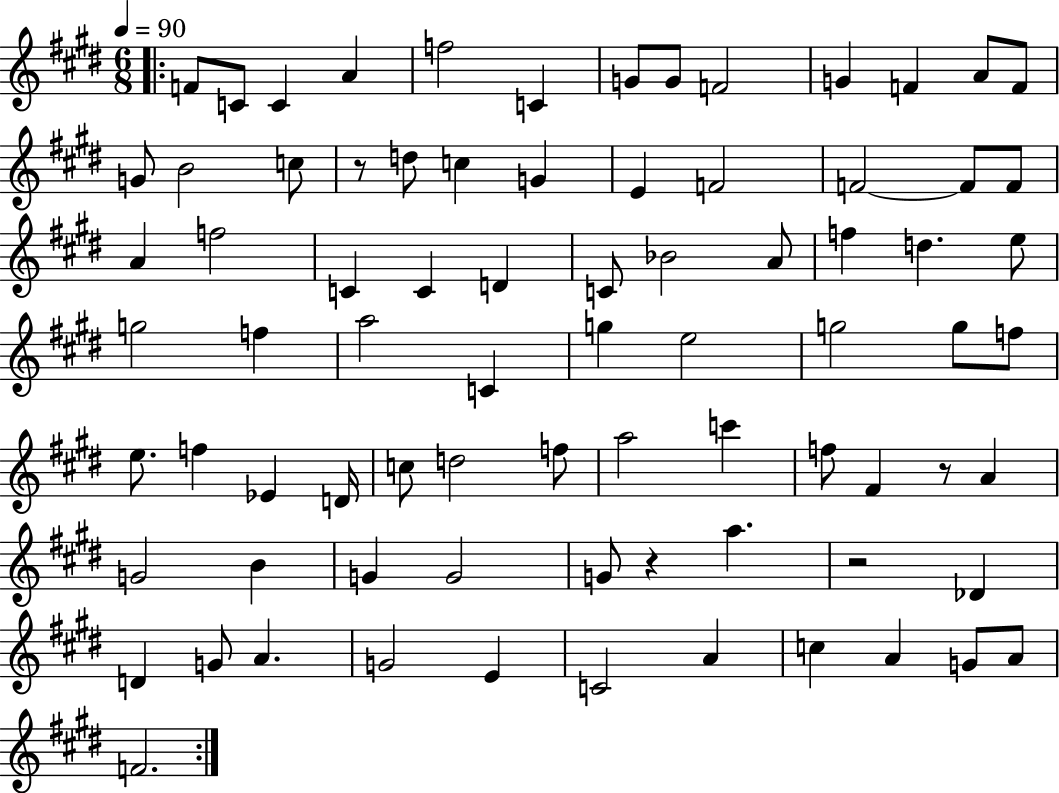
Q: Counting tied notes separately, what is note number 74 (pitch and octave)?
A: A4